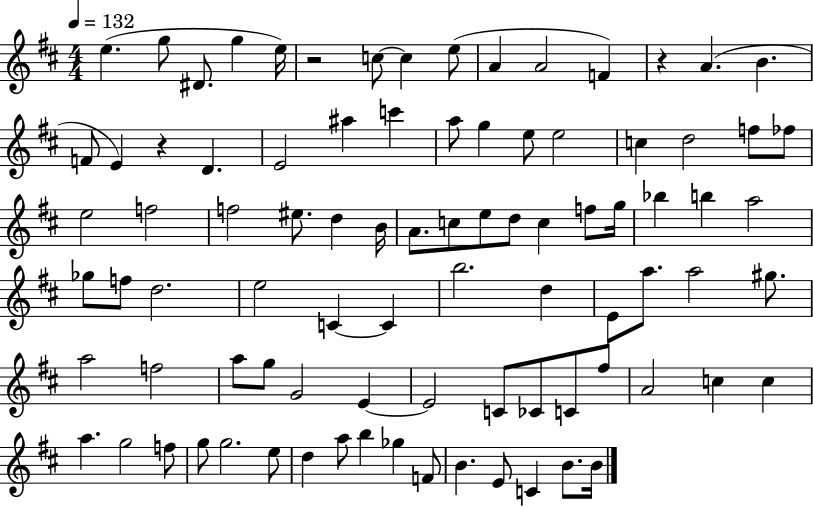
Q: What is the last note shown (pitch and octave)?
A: B4